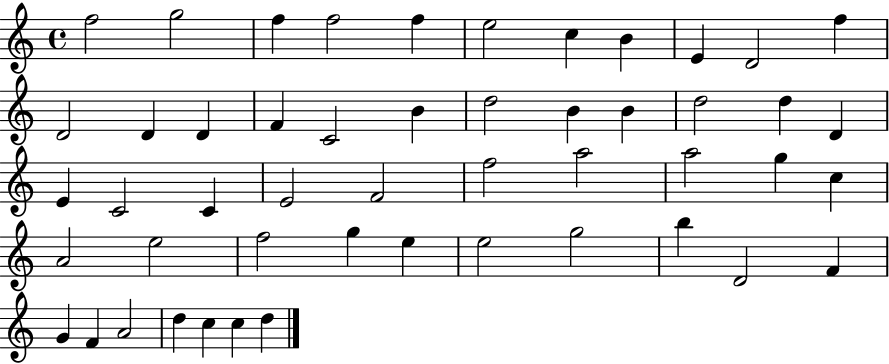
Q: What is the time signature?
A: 4/4